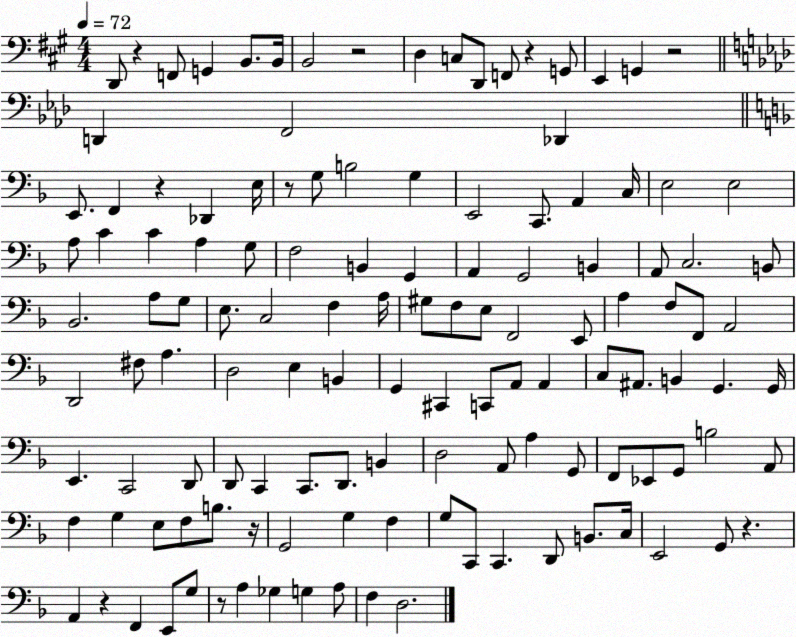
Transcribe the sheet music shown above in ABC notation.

X:1
T:
M:4/4
L:1/8
Q:1/4=72
K:A clef=bass
D,, z2 =F,, =G,,2 B,,3/2 B,,/2 | B,,4 z4 | D,2 =C, D,, =F,, z2 =G,, | E,,2 =G,,2 z4 ||
K:Ab clef=bass
=D,,2 F,,4 _D,,2 ||
K:F clef=bass
E,,3/2 F,,2 z2 _D,,2 E,/2 | z G, =B,4 G,2 | E,,4 C,,3/2 A,,2 C,/2 | E,4 E,4 |
A, C2 C2 A,2 G, | F,4 =B,,2 G,,2 | A,,2 G,,4 =B,,2 | A,, C,6 =B,, |
B,,6 A, G, | E,3/2 C,4 F,2 A,/2 | ^G, F, E, F,,4 E,, | A,2 F, F,, A,,4 |
D,,4 ^F, A,3 | D,4 E,2 =B,,2 | G,,2 ^C,,2 =C,, A,, A,,2 | C, ^A,,3/2 =B,,2 G,,3 G,,/2 |
E,,3 C,,4 D,, | D,, C,,2 C,,3/2 D,,3/2 =B,,2 | D,4 A,, A,2 G,, | F,, _E,, G,, =B,4 A,, |
F,2 G,2 E, F, =B,3/2 z/2 | G,,4 G,2 F,2 | G, C,, C,,3 D,, =B,,3/2 C,/2 | E,,4 G,, z3 |
A,,2 z2 F,,2 E,, G, | z A,2 _G,2 =G,2 A, | F,2 D,6 |]